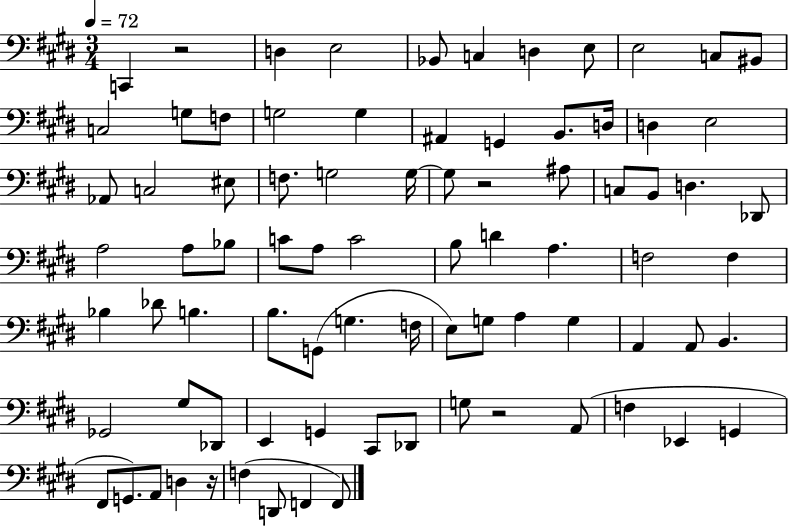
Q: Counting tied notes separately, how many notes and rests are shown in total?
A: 82